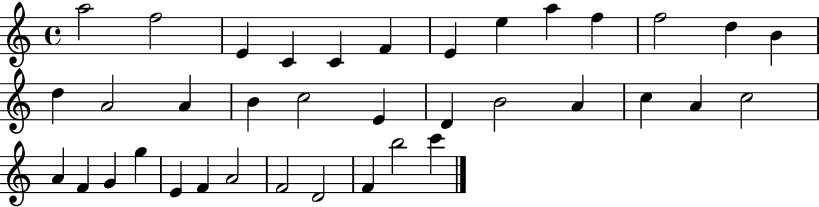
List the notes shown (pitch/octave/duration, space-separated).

A5/h F5/h E4/q C4/q C4/q F4/q E4/q E5/q A5/q F5/q F5/h D5/q B4/q D5/q A4/h A4/q B4/q C5/h E4/q D4/q B4/h A4/q C5/q A4/q C5/h A4/q F4/q G4/q G5/q E4/q F4/q A4/h F4/h D4/h F4/q B5/h C6/q